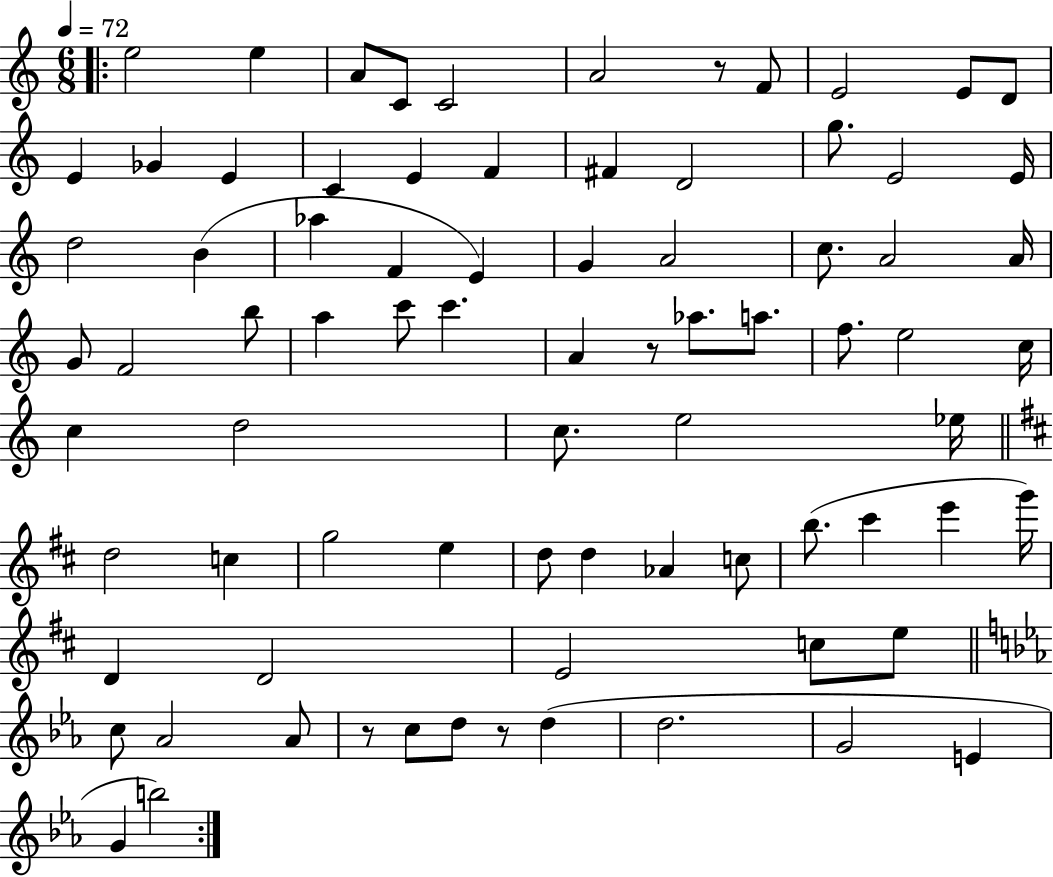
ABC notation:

X:1
T:
M:6/8
L:1/8
Q:1/4=72
K:C
|: e4 e2 | A C C4 | A4 z F | E4 E D |
E2 _G2 E2 | C2 E2 F2 | ^F2 D4 | g3/2 E4 E/2 |
d4 (B2 | _a2 F2 E2) | G2 A4 | c3/2 A4 A/2 |
G F4 b | a2 c' c'3 | A2 z _a3/2 =a3/2 | f3/2 e4 c/2 |
c2 d4 | c3/2 e4 _e/2 ||
K:D
d4 =c2 | g4 e2 | d d2 _A2 =c | (b3/2 c'2 e'2 g'/2) |
D2 D4 | E4 =c e ||
K:Eb
c A4 A | z c d z (d2 | d6 | G4 =E2 |
G2 =b4) :|